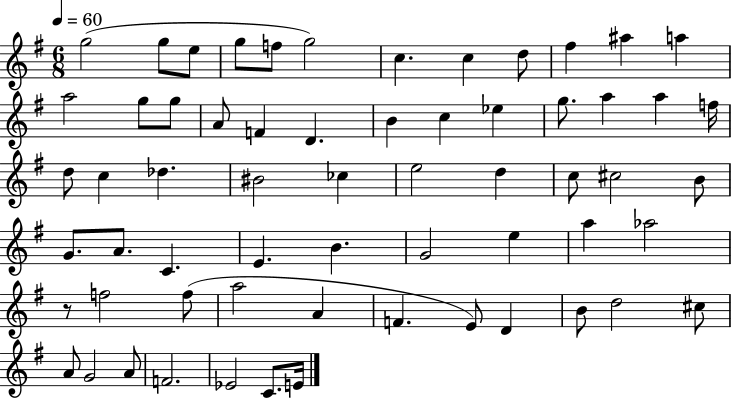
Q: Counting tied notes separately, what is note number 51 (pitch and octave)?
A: D4